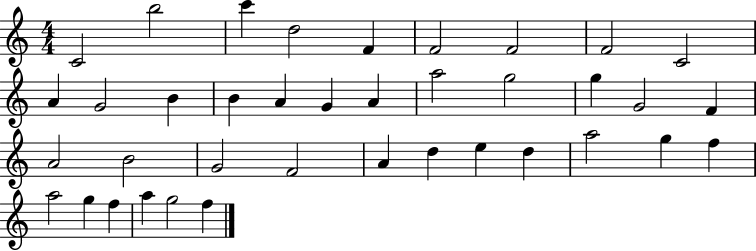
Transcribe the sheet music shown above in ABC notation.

X:1
T:
M:4/4
L:1/8
K:C
C4 b4 | c'2 d4 F2 | F4 F4 | F4 C4 |
A2 G4 B2 | B2 A2 G2 A2 | a4 g4 | g2 G4 F2 |
A4 B4 | G4 F4 | A2 d2 e2 d2 | a4 g2 f2 |
a4 g2 f2 | a2 g4 f2 |]